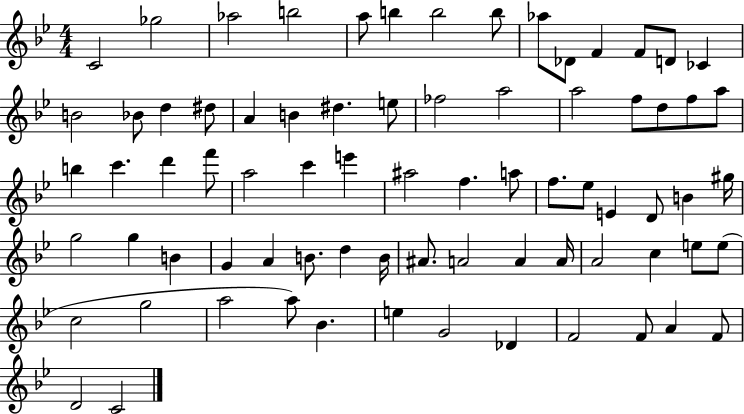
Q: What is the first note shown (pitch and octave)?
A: C4